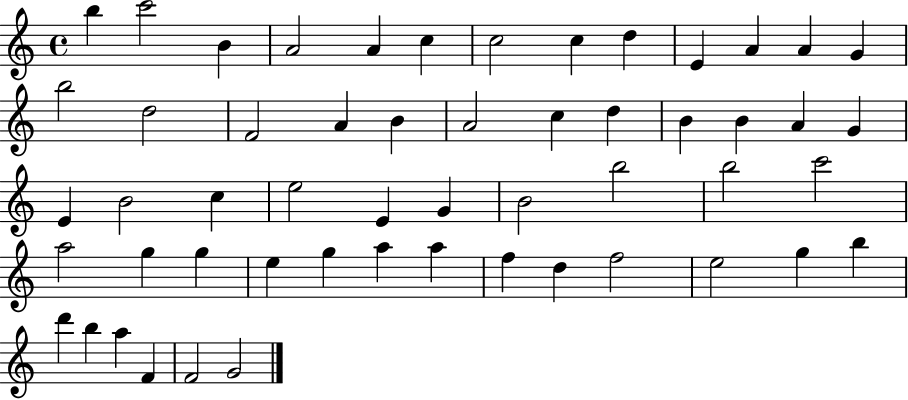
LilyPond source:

{
  \clef treble
  \time 4/4
  \defaultTimeSignature
  \key c \major
  b''4 c'''2 b'4 | a'2 a'4 c''4 | c''2 c''4 d''4 | e'4 a'4 a'4 g'4 | \break b''2 d''2 | f'2 a'4 b'4 | a'2 c''4 d''4 | b'4 b'4 a'4 g'4 | \break e'4 b'2 c''4 | e''2 e'4 g'4 | b'2 b''2 | b''2 c'''2 | \break a''2 g''4 g''4 | e''4 g''4 a''4 a''4 | f''4 d''4 f''2 | e''2 g''4 b''4 | \break d'''4 b''4 a''4 f'4 | f'2 g'2 | \bar "|."
}